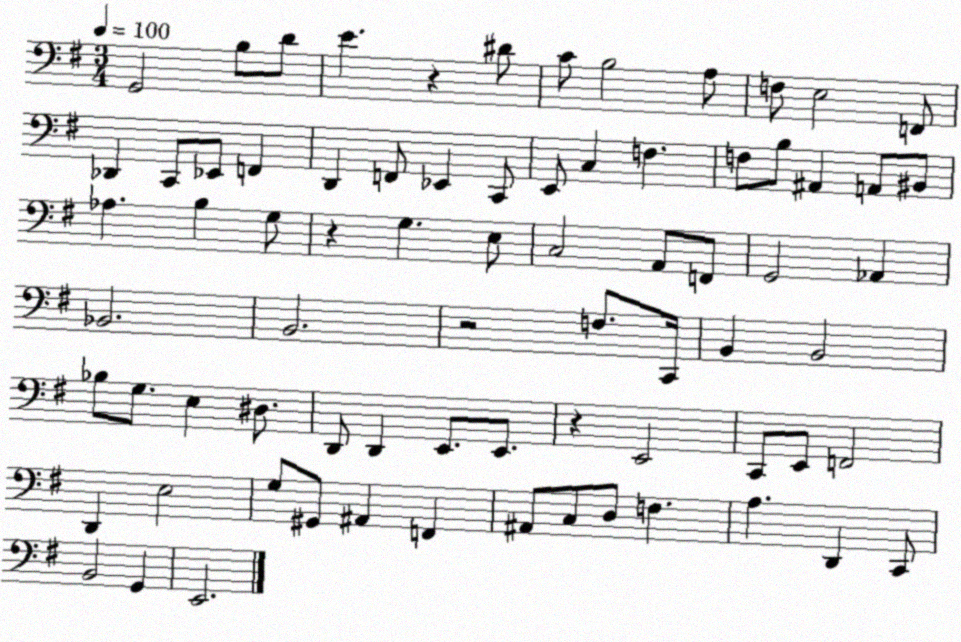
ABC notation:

X:1
T:
M:3/4
L:1/8
Q:1/4=100
K:G clef=bass
G,,4 B, D | E3 z2 ^D | C B,4 A, | =F, E,4 =F,, |
_D,,2 C,, _E,, =F,,2 | D,,2 =F,, _E,,2 C,, | E,, C,2 =F,3 | =F, B, ^A,,2 =A,, ^B,, |
_A,3 B,2 G, | z2 G,3 E, | C,4 A,, =F,, | G,,4 _A,,2 |
_B,,6 | B,,6 | z4 =F,3/2 C,,/2 | B,,2 B,,4 |
_B, G,3/2 E,2 ^D,3/2 | D,, D,,2 E,,3/2 E,,3/2 | z2 E,,4 | C,, E,, =F,,4 |
D,,2 E,4 | G, ^G,, ^A,,2 =F,,2 | ^A,, C, D, =F,3 | A,3 D,,2 C,, |
B,,4 G,,2 | E,,6 |]